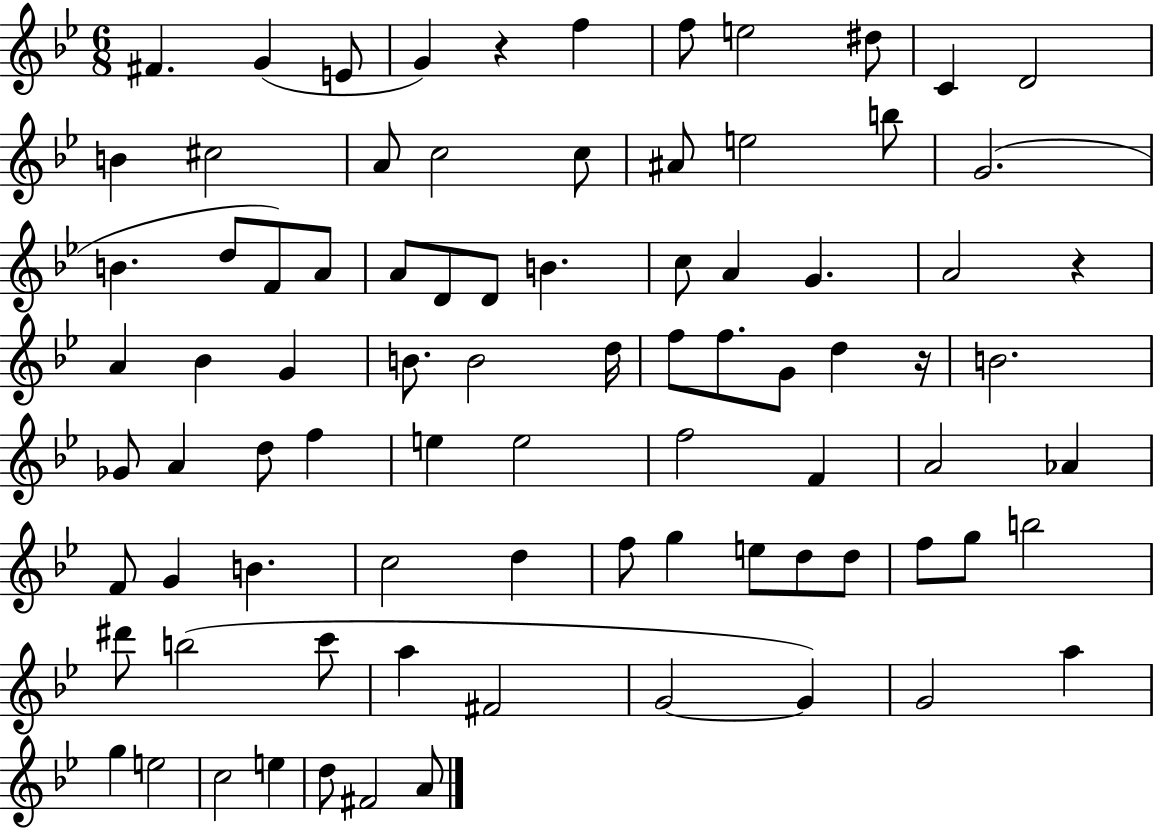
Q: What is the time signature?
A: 6/8